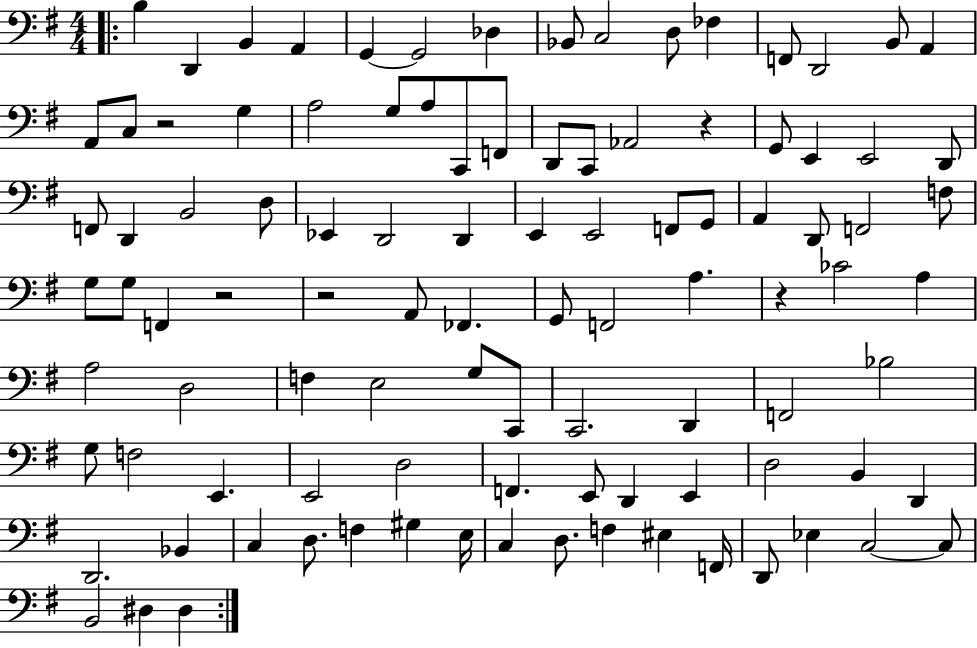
{
  \clef bass
  \numericTimeSignature
  \time 4/4
  \key g \major
  \repeat volta 2 { \bar ".|:" b4 d,4 b,4 a,4 | g,4~ g,2 des4 | bes,8 c2 d8 fes4 | f,8 d,2 b,8 a,4 | \break a,8 c8 r2 g4 | a2 g8 a8 c,8 f,8 | d,8 c,8 aes,2 r4 | g,8 e,4 e,2 d,8 | \break f,8 d,4 b,2 d8 | ees,4 d,2 d,4 | e,4 e,2 f,8 g,8 | a,4 d,8 f,2 f8 | \break g8 g8 f,4 r2 | r2 a,8 fes,4. | g,8 f,2 a4. | r4 ces'2 a4 | \break a2 d2 | f4 e2 g8 c,8 | c,2. d,4 | f,2 bes2 | \break g8 f2 e,4. | e,2 d2 | f,4. e,8 d,4 e,4 | d2 b,4 d,4 | \break d,2. bes,4 | c4 d8. f4 gis4 e16 | c4 d8. f4 eis4 f,16 | d,8 ees4 c2~ c8 | \break b,2 dis4 dis4 | }
}